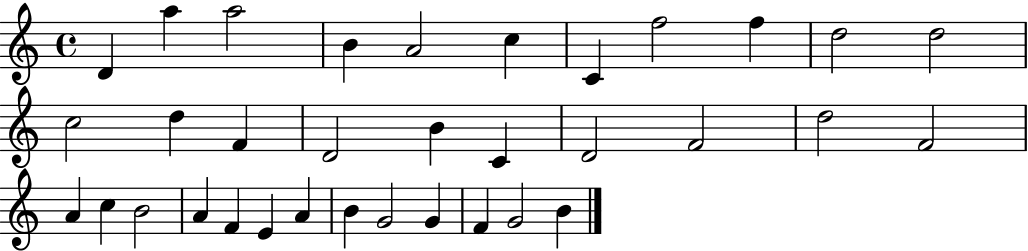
D4/q A5/q A5/h B4/q A4/h C5/q C4/q F5/h F5/q D5/h D5/h C5/h D5/q F4/q D4/h B4/q C4/q D4/h F4/h D5/h F4/h A4/q C5/q B4/h A4/q F4/q E4/q A4/q B4/q G4/h G4/q F4/q G4/h B4/q